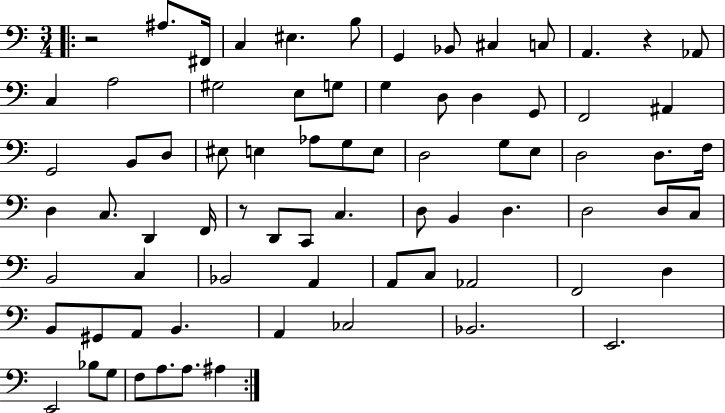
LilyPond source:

{
  \clef bass
  \numericTimeSignature
  \time 3/4
  \key c \major
  \repeat volta 2 { \bar ".|:" r2 ais8. fis,16 | c4 eis4. b8 | g,4 bes,8 cis4 c8 | a,4. r4 aes,8 | \break c4 a2 | gis2 e8 g8 | g4 d8 d4 g,8 | f,2 ais,4 | \break g,2 b,8 d8 | eis8 e4 aes8 g8 e8 | d2 g8 e8 | d2 d8. f16 | \break d4 c8. d,4 f,16 | r8 d,8 c,8 c4. | d8 b,4 d4. | d2 d8 c8 | \break b,2 c4 | bes,2 a,4 | a,8 c8 aes,2 | f,2 d4 | \break b,8 gis,8 a,8 b,4. | a,4 ces2 | bes,2. | e,2. | \break e,2 bes8 g8 | f8 a8. a8. ais4 | }
}